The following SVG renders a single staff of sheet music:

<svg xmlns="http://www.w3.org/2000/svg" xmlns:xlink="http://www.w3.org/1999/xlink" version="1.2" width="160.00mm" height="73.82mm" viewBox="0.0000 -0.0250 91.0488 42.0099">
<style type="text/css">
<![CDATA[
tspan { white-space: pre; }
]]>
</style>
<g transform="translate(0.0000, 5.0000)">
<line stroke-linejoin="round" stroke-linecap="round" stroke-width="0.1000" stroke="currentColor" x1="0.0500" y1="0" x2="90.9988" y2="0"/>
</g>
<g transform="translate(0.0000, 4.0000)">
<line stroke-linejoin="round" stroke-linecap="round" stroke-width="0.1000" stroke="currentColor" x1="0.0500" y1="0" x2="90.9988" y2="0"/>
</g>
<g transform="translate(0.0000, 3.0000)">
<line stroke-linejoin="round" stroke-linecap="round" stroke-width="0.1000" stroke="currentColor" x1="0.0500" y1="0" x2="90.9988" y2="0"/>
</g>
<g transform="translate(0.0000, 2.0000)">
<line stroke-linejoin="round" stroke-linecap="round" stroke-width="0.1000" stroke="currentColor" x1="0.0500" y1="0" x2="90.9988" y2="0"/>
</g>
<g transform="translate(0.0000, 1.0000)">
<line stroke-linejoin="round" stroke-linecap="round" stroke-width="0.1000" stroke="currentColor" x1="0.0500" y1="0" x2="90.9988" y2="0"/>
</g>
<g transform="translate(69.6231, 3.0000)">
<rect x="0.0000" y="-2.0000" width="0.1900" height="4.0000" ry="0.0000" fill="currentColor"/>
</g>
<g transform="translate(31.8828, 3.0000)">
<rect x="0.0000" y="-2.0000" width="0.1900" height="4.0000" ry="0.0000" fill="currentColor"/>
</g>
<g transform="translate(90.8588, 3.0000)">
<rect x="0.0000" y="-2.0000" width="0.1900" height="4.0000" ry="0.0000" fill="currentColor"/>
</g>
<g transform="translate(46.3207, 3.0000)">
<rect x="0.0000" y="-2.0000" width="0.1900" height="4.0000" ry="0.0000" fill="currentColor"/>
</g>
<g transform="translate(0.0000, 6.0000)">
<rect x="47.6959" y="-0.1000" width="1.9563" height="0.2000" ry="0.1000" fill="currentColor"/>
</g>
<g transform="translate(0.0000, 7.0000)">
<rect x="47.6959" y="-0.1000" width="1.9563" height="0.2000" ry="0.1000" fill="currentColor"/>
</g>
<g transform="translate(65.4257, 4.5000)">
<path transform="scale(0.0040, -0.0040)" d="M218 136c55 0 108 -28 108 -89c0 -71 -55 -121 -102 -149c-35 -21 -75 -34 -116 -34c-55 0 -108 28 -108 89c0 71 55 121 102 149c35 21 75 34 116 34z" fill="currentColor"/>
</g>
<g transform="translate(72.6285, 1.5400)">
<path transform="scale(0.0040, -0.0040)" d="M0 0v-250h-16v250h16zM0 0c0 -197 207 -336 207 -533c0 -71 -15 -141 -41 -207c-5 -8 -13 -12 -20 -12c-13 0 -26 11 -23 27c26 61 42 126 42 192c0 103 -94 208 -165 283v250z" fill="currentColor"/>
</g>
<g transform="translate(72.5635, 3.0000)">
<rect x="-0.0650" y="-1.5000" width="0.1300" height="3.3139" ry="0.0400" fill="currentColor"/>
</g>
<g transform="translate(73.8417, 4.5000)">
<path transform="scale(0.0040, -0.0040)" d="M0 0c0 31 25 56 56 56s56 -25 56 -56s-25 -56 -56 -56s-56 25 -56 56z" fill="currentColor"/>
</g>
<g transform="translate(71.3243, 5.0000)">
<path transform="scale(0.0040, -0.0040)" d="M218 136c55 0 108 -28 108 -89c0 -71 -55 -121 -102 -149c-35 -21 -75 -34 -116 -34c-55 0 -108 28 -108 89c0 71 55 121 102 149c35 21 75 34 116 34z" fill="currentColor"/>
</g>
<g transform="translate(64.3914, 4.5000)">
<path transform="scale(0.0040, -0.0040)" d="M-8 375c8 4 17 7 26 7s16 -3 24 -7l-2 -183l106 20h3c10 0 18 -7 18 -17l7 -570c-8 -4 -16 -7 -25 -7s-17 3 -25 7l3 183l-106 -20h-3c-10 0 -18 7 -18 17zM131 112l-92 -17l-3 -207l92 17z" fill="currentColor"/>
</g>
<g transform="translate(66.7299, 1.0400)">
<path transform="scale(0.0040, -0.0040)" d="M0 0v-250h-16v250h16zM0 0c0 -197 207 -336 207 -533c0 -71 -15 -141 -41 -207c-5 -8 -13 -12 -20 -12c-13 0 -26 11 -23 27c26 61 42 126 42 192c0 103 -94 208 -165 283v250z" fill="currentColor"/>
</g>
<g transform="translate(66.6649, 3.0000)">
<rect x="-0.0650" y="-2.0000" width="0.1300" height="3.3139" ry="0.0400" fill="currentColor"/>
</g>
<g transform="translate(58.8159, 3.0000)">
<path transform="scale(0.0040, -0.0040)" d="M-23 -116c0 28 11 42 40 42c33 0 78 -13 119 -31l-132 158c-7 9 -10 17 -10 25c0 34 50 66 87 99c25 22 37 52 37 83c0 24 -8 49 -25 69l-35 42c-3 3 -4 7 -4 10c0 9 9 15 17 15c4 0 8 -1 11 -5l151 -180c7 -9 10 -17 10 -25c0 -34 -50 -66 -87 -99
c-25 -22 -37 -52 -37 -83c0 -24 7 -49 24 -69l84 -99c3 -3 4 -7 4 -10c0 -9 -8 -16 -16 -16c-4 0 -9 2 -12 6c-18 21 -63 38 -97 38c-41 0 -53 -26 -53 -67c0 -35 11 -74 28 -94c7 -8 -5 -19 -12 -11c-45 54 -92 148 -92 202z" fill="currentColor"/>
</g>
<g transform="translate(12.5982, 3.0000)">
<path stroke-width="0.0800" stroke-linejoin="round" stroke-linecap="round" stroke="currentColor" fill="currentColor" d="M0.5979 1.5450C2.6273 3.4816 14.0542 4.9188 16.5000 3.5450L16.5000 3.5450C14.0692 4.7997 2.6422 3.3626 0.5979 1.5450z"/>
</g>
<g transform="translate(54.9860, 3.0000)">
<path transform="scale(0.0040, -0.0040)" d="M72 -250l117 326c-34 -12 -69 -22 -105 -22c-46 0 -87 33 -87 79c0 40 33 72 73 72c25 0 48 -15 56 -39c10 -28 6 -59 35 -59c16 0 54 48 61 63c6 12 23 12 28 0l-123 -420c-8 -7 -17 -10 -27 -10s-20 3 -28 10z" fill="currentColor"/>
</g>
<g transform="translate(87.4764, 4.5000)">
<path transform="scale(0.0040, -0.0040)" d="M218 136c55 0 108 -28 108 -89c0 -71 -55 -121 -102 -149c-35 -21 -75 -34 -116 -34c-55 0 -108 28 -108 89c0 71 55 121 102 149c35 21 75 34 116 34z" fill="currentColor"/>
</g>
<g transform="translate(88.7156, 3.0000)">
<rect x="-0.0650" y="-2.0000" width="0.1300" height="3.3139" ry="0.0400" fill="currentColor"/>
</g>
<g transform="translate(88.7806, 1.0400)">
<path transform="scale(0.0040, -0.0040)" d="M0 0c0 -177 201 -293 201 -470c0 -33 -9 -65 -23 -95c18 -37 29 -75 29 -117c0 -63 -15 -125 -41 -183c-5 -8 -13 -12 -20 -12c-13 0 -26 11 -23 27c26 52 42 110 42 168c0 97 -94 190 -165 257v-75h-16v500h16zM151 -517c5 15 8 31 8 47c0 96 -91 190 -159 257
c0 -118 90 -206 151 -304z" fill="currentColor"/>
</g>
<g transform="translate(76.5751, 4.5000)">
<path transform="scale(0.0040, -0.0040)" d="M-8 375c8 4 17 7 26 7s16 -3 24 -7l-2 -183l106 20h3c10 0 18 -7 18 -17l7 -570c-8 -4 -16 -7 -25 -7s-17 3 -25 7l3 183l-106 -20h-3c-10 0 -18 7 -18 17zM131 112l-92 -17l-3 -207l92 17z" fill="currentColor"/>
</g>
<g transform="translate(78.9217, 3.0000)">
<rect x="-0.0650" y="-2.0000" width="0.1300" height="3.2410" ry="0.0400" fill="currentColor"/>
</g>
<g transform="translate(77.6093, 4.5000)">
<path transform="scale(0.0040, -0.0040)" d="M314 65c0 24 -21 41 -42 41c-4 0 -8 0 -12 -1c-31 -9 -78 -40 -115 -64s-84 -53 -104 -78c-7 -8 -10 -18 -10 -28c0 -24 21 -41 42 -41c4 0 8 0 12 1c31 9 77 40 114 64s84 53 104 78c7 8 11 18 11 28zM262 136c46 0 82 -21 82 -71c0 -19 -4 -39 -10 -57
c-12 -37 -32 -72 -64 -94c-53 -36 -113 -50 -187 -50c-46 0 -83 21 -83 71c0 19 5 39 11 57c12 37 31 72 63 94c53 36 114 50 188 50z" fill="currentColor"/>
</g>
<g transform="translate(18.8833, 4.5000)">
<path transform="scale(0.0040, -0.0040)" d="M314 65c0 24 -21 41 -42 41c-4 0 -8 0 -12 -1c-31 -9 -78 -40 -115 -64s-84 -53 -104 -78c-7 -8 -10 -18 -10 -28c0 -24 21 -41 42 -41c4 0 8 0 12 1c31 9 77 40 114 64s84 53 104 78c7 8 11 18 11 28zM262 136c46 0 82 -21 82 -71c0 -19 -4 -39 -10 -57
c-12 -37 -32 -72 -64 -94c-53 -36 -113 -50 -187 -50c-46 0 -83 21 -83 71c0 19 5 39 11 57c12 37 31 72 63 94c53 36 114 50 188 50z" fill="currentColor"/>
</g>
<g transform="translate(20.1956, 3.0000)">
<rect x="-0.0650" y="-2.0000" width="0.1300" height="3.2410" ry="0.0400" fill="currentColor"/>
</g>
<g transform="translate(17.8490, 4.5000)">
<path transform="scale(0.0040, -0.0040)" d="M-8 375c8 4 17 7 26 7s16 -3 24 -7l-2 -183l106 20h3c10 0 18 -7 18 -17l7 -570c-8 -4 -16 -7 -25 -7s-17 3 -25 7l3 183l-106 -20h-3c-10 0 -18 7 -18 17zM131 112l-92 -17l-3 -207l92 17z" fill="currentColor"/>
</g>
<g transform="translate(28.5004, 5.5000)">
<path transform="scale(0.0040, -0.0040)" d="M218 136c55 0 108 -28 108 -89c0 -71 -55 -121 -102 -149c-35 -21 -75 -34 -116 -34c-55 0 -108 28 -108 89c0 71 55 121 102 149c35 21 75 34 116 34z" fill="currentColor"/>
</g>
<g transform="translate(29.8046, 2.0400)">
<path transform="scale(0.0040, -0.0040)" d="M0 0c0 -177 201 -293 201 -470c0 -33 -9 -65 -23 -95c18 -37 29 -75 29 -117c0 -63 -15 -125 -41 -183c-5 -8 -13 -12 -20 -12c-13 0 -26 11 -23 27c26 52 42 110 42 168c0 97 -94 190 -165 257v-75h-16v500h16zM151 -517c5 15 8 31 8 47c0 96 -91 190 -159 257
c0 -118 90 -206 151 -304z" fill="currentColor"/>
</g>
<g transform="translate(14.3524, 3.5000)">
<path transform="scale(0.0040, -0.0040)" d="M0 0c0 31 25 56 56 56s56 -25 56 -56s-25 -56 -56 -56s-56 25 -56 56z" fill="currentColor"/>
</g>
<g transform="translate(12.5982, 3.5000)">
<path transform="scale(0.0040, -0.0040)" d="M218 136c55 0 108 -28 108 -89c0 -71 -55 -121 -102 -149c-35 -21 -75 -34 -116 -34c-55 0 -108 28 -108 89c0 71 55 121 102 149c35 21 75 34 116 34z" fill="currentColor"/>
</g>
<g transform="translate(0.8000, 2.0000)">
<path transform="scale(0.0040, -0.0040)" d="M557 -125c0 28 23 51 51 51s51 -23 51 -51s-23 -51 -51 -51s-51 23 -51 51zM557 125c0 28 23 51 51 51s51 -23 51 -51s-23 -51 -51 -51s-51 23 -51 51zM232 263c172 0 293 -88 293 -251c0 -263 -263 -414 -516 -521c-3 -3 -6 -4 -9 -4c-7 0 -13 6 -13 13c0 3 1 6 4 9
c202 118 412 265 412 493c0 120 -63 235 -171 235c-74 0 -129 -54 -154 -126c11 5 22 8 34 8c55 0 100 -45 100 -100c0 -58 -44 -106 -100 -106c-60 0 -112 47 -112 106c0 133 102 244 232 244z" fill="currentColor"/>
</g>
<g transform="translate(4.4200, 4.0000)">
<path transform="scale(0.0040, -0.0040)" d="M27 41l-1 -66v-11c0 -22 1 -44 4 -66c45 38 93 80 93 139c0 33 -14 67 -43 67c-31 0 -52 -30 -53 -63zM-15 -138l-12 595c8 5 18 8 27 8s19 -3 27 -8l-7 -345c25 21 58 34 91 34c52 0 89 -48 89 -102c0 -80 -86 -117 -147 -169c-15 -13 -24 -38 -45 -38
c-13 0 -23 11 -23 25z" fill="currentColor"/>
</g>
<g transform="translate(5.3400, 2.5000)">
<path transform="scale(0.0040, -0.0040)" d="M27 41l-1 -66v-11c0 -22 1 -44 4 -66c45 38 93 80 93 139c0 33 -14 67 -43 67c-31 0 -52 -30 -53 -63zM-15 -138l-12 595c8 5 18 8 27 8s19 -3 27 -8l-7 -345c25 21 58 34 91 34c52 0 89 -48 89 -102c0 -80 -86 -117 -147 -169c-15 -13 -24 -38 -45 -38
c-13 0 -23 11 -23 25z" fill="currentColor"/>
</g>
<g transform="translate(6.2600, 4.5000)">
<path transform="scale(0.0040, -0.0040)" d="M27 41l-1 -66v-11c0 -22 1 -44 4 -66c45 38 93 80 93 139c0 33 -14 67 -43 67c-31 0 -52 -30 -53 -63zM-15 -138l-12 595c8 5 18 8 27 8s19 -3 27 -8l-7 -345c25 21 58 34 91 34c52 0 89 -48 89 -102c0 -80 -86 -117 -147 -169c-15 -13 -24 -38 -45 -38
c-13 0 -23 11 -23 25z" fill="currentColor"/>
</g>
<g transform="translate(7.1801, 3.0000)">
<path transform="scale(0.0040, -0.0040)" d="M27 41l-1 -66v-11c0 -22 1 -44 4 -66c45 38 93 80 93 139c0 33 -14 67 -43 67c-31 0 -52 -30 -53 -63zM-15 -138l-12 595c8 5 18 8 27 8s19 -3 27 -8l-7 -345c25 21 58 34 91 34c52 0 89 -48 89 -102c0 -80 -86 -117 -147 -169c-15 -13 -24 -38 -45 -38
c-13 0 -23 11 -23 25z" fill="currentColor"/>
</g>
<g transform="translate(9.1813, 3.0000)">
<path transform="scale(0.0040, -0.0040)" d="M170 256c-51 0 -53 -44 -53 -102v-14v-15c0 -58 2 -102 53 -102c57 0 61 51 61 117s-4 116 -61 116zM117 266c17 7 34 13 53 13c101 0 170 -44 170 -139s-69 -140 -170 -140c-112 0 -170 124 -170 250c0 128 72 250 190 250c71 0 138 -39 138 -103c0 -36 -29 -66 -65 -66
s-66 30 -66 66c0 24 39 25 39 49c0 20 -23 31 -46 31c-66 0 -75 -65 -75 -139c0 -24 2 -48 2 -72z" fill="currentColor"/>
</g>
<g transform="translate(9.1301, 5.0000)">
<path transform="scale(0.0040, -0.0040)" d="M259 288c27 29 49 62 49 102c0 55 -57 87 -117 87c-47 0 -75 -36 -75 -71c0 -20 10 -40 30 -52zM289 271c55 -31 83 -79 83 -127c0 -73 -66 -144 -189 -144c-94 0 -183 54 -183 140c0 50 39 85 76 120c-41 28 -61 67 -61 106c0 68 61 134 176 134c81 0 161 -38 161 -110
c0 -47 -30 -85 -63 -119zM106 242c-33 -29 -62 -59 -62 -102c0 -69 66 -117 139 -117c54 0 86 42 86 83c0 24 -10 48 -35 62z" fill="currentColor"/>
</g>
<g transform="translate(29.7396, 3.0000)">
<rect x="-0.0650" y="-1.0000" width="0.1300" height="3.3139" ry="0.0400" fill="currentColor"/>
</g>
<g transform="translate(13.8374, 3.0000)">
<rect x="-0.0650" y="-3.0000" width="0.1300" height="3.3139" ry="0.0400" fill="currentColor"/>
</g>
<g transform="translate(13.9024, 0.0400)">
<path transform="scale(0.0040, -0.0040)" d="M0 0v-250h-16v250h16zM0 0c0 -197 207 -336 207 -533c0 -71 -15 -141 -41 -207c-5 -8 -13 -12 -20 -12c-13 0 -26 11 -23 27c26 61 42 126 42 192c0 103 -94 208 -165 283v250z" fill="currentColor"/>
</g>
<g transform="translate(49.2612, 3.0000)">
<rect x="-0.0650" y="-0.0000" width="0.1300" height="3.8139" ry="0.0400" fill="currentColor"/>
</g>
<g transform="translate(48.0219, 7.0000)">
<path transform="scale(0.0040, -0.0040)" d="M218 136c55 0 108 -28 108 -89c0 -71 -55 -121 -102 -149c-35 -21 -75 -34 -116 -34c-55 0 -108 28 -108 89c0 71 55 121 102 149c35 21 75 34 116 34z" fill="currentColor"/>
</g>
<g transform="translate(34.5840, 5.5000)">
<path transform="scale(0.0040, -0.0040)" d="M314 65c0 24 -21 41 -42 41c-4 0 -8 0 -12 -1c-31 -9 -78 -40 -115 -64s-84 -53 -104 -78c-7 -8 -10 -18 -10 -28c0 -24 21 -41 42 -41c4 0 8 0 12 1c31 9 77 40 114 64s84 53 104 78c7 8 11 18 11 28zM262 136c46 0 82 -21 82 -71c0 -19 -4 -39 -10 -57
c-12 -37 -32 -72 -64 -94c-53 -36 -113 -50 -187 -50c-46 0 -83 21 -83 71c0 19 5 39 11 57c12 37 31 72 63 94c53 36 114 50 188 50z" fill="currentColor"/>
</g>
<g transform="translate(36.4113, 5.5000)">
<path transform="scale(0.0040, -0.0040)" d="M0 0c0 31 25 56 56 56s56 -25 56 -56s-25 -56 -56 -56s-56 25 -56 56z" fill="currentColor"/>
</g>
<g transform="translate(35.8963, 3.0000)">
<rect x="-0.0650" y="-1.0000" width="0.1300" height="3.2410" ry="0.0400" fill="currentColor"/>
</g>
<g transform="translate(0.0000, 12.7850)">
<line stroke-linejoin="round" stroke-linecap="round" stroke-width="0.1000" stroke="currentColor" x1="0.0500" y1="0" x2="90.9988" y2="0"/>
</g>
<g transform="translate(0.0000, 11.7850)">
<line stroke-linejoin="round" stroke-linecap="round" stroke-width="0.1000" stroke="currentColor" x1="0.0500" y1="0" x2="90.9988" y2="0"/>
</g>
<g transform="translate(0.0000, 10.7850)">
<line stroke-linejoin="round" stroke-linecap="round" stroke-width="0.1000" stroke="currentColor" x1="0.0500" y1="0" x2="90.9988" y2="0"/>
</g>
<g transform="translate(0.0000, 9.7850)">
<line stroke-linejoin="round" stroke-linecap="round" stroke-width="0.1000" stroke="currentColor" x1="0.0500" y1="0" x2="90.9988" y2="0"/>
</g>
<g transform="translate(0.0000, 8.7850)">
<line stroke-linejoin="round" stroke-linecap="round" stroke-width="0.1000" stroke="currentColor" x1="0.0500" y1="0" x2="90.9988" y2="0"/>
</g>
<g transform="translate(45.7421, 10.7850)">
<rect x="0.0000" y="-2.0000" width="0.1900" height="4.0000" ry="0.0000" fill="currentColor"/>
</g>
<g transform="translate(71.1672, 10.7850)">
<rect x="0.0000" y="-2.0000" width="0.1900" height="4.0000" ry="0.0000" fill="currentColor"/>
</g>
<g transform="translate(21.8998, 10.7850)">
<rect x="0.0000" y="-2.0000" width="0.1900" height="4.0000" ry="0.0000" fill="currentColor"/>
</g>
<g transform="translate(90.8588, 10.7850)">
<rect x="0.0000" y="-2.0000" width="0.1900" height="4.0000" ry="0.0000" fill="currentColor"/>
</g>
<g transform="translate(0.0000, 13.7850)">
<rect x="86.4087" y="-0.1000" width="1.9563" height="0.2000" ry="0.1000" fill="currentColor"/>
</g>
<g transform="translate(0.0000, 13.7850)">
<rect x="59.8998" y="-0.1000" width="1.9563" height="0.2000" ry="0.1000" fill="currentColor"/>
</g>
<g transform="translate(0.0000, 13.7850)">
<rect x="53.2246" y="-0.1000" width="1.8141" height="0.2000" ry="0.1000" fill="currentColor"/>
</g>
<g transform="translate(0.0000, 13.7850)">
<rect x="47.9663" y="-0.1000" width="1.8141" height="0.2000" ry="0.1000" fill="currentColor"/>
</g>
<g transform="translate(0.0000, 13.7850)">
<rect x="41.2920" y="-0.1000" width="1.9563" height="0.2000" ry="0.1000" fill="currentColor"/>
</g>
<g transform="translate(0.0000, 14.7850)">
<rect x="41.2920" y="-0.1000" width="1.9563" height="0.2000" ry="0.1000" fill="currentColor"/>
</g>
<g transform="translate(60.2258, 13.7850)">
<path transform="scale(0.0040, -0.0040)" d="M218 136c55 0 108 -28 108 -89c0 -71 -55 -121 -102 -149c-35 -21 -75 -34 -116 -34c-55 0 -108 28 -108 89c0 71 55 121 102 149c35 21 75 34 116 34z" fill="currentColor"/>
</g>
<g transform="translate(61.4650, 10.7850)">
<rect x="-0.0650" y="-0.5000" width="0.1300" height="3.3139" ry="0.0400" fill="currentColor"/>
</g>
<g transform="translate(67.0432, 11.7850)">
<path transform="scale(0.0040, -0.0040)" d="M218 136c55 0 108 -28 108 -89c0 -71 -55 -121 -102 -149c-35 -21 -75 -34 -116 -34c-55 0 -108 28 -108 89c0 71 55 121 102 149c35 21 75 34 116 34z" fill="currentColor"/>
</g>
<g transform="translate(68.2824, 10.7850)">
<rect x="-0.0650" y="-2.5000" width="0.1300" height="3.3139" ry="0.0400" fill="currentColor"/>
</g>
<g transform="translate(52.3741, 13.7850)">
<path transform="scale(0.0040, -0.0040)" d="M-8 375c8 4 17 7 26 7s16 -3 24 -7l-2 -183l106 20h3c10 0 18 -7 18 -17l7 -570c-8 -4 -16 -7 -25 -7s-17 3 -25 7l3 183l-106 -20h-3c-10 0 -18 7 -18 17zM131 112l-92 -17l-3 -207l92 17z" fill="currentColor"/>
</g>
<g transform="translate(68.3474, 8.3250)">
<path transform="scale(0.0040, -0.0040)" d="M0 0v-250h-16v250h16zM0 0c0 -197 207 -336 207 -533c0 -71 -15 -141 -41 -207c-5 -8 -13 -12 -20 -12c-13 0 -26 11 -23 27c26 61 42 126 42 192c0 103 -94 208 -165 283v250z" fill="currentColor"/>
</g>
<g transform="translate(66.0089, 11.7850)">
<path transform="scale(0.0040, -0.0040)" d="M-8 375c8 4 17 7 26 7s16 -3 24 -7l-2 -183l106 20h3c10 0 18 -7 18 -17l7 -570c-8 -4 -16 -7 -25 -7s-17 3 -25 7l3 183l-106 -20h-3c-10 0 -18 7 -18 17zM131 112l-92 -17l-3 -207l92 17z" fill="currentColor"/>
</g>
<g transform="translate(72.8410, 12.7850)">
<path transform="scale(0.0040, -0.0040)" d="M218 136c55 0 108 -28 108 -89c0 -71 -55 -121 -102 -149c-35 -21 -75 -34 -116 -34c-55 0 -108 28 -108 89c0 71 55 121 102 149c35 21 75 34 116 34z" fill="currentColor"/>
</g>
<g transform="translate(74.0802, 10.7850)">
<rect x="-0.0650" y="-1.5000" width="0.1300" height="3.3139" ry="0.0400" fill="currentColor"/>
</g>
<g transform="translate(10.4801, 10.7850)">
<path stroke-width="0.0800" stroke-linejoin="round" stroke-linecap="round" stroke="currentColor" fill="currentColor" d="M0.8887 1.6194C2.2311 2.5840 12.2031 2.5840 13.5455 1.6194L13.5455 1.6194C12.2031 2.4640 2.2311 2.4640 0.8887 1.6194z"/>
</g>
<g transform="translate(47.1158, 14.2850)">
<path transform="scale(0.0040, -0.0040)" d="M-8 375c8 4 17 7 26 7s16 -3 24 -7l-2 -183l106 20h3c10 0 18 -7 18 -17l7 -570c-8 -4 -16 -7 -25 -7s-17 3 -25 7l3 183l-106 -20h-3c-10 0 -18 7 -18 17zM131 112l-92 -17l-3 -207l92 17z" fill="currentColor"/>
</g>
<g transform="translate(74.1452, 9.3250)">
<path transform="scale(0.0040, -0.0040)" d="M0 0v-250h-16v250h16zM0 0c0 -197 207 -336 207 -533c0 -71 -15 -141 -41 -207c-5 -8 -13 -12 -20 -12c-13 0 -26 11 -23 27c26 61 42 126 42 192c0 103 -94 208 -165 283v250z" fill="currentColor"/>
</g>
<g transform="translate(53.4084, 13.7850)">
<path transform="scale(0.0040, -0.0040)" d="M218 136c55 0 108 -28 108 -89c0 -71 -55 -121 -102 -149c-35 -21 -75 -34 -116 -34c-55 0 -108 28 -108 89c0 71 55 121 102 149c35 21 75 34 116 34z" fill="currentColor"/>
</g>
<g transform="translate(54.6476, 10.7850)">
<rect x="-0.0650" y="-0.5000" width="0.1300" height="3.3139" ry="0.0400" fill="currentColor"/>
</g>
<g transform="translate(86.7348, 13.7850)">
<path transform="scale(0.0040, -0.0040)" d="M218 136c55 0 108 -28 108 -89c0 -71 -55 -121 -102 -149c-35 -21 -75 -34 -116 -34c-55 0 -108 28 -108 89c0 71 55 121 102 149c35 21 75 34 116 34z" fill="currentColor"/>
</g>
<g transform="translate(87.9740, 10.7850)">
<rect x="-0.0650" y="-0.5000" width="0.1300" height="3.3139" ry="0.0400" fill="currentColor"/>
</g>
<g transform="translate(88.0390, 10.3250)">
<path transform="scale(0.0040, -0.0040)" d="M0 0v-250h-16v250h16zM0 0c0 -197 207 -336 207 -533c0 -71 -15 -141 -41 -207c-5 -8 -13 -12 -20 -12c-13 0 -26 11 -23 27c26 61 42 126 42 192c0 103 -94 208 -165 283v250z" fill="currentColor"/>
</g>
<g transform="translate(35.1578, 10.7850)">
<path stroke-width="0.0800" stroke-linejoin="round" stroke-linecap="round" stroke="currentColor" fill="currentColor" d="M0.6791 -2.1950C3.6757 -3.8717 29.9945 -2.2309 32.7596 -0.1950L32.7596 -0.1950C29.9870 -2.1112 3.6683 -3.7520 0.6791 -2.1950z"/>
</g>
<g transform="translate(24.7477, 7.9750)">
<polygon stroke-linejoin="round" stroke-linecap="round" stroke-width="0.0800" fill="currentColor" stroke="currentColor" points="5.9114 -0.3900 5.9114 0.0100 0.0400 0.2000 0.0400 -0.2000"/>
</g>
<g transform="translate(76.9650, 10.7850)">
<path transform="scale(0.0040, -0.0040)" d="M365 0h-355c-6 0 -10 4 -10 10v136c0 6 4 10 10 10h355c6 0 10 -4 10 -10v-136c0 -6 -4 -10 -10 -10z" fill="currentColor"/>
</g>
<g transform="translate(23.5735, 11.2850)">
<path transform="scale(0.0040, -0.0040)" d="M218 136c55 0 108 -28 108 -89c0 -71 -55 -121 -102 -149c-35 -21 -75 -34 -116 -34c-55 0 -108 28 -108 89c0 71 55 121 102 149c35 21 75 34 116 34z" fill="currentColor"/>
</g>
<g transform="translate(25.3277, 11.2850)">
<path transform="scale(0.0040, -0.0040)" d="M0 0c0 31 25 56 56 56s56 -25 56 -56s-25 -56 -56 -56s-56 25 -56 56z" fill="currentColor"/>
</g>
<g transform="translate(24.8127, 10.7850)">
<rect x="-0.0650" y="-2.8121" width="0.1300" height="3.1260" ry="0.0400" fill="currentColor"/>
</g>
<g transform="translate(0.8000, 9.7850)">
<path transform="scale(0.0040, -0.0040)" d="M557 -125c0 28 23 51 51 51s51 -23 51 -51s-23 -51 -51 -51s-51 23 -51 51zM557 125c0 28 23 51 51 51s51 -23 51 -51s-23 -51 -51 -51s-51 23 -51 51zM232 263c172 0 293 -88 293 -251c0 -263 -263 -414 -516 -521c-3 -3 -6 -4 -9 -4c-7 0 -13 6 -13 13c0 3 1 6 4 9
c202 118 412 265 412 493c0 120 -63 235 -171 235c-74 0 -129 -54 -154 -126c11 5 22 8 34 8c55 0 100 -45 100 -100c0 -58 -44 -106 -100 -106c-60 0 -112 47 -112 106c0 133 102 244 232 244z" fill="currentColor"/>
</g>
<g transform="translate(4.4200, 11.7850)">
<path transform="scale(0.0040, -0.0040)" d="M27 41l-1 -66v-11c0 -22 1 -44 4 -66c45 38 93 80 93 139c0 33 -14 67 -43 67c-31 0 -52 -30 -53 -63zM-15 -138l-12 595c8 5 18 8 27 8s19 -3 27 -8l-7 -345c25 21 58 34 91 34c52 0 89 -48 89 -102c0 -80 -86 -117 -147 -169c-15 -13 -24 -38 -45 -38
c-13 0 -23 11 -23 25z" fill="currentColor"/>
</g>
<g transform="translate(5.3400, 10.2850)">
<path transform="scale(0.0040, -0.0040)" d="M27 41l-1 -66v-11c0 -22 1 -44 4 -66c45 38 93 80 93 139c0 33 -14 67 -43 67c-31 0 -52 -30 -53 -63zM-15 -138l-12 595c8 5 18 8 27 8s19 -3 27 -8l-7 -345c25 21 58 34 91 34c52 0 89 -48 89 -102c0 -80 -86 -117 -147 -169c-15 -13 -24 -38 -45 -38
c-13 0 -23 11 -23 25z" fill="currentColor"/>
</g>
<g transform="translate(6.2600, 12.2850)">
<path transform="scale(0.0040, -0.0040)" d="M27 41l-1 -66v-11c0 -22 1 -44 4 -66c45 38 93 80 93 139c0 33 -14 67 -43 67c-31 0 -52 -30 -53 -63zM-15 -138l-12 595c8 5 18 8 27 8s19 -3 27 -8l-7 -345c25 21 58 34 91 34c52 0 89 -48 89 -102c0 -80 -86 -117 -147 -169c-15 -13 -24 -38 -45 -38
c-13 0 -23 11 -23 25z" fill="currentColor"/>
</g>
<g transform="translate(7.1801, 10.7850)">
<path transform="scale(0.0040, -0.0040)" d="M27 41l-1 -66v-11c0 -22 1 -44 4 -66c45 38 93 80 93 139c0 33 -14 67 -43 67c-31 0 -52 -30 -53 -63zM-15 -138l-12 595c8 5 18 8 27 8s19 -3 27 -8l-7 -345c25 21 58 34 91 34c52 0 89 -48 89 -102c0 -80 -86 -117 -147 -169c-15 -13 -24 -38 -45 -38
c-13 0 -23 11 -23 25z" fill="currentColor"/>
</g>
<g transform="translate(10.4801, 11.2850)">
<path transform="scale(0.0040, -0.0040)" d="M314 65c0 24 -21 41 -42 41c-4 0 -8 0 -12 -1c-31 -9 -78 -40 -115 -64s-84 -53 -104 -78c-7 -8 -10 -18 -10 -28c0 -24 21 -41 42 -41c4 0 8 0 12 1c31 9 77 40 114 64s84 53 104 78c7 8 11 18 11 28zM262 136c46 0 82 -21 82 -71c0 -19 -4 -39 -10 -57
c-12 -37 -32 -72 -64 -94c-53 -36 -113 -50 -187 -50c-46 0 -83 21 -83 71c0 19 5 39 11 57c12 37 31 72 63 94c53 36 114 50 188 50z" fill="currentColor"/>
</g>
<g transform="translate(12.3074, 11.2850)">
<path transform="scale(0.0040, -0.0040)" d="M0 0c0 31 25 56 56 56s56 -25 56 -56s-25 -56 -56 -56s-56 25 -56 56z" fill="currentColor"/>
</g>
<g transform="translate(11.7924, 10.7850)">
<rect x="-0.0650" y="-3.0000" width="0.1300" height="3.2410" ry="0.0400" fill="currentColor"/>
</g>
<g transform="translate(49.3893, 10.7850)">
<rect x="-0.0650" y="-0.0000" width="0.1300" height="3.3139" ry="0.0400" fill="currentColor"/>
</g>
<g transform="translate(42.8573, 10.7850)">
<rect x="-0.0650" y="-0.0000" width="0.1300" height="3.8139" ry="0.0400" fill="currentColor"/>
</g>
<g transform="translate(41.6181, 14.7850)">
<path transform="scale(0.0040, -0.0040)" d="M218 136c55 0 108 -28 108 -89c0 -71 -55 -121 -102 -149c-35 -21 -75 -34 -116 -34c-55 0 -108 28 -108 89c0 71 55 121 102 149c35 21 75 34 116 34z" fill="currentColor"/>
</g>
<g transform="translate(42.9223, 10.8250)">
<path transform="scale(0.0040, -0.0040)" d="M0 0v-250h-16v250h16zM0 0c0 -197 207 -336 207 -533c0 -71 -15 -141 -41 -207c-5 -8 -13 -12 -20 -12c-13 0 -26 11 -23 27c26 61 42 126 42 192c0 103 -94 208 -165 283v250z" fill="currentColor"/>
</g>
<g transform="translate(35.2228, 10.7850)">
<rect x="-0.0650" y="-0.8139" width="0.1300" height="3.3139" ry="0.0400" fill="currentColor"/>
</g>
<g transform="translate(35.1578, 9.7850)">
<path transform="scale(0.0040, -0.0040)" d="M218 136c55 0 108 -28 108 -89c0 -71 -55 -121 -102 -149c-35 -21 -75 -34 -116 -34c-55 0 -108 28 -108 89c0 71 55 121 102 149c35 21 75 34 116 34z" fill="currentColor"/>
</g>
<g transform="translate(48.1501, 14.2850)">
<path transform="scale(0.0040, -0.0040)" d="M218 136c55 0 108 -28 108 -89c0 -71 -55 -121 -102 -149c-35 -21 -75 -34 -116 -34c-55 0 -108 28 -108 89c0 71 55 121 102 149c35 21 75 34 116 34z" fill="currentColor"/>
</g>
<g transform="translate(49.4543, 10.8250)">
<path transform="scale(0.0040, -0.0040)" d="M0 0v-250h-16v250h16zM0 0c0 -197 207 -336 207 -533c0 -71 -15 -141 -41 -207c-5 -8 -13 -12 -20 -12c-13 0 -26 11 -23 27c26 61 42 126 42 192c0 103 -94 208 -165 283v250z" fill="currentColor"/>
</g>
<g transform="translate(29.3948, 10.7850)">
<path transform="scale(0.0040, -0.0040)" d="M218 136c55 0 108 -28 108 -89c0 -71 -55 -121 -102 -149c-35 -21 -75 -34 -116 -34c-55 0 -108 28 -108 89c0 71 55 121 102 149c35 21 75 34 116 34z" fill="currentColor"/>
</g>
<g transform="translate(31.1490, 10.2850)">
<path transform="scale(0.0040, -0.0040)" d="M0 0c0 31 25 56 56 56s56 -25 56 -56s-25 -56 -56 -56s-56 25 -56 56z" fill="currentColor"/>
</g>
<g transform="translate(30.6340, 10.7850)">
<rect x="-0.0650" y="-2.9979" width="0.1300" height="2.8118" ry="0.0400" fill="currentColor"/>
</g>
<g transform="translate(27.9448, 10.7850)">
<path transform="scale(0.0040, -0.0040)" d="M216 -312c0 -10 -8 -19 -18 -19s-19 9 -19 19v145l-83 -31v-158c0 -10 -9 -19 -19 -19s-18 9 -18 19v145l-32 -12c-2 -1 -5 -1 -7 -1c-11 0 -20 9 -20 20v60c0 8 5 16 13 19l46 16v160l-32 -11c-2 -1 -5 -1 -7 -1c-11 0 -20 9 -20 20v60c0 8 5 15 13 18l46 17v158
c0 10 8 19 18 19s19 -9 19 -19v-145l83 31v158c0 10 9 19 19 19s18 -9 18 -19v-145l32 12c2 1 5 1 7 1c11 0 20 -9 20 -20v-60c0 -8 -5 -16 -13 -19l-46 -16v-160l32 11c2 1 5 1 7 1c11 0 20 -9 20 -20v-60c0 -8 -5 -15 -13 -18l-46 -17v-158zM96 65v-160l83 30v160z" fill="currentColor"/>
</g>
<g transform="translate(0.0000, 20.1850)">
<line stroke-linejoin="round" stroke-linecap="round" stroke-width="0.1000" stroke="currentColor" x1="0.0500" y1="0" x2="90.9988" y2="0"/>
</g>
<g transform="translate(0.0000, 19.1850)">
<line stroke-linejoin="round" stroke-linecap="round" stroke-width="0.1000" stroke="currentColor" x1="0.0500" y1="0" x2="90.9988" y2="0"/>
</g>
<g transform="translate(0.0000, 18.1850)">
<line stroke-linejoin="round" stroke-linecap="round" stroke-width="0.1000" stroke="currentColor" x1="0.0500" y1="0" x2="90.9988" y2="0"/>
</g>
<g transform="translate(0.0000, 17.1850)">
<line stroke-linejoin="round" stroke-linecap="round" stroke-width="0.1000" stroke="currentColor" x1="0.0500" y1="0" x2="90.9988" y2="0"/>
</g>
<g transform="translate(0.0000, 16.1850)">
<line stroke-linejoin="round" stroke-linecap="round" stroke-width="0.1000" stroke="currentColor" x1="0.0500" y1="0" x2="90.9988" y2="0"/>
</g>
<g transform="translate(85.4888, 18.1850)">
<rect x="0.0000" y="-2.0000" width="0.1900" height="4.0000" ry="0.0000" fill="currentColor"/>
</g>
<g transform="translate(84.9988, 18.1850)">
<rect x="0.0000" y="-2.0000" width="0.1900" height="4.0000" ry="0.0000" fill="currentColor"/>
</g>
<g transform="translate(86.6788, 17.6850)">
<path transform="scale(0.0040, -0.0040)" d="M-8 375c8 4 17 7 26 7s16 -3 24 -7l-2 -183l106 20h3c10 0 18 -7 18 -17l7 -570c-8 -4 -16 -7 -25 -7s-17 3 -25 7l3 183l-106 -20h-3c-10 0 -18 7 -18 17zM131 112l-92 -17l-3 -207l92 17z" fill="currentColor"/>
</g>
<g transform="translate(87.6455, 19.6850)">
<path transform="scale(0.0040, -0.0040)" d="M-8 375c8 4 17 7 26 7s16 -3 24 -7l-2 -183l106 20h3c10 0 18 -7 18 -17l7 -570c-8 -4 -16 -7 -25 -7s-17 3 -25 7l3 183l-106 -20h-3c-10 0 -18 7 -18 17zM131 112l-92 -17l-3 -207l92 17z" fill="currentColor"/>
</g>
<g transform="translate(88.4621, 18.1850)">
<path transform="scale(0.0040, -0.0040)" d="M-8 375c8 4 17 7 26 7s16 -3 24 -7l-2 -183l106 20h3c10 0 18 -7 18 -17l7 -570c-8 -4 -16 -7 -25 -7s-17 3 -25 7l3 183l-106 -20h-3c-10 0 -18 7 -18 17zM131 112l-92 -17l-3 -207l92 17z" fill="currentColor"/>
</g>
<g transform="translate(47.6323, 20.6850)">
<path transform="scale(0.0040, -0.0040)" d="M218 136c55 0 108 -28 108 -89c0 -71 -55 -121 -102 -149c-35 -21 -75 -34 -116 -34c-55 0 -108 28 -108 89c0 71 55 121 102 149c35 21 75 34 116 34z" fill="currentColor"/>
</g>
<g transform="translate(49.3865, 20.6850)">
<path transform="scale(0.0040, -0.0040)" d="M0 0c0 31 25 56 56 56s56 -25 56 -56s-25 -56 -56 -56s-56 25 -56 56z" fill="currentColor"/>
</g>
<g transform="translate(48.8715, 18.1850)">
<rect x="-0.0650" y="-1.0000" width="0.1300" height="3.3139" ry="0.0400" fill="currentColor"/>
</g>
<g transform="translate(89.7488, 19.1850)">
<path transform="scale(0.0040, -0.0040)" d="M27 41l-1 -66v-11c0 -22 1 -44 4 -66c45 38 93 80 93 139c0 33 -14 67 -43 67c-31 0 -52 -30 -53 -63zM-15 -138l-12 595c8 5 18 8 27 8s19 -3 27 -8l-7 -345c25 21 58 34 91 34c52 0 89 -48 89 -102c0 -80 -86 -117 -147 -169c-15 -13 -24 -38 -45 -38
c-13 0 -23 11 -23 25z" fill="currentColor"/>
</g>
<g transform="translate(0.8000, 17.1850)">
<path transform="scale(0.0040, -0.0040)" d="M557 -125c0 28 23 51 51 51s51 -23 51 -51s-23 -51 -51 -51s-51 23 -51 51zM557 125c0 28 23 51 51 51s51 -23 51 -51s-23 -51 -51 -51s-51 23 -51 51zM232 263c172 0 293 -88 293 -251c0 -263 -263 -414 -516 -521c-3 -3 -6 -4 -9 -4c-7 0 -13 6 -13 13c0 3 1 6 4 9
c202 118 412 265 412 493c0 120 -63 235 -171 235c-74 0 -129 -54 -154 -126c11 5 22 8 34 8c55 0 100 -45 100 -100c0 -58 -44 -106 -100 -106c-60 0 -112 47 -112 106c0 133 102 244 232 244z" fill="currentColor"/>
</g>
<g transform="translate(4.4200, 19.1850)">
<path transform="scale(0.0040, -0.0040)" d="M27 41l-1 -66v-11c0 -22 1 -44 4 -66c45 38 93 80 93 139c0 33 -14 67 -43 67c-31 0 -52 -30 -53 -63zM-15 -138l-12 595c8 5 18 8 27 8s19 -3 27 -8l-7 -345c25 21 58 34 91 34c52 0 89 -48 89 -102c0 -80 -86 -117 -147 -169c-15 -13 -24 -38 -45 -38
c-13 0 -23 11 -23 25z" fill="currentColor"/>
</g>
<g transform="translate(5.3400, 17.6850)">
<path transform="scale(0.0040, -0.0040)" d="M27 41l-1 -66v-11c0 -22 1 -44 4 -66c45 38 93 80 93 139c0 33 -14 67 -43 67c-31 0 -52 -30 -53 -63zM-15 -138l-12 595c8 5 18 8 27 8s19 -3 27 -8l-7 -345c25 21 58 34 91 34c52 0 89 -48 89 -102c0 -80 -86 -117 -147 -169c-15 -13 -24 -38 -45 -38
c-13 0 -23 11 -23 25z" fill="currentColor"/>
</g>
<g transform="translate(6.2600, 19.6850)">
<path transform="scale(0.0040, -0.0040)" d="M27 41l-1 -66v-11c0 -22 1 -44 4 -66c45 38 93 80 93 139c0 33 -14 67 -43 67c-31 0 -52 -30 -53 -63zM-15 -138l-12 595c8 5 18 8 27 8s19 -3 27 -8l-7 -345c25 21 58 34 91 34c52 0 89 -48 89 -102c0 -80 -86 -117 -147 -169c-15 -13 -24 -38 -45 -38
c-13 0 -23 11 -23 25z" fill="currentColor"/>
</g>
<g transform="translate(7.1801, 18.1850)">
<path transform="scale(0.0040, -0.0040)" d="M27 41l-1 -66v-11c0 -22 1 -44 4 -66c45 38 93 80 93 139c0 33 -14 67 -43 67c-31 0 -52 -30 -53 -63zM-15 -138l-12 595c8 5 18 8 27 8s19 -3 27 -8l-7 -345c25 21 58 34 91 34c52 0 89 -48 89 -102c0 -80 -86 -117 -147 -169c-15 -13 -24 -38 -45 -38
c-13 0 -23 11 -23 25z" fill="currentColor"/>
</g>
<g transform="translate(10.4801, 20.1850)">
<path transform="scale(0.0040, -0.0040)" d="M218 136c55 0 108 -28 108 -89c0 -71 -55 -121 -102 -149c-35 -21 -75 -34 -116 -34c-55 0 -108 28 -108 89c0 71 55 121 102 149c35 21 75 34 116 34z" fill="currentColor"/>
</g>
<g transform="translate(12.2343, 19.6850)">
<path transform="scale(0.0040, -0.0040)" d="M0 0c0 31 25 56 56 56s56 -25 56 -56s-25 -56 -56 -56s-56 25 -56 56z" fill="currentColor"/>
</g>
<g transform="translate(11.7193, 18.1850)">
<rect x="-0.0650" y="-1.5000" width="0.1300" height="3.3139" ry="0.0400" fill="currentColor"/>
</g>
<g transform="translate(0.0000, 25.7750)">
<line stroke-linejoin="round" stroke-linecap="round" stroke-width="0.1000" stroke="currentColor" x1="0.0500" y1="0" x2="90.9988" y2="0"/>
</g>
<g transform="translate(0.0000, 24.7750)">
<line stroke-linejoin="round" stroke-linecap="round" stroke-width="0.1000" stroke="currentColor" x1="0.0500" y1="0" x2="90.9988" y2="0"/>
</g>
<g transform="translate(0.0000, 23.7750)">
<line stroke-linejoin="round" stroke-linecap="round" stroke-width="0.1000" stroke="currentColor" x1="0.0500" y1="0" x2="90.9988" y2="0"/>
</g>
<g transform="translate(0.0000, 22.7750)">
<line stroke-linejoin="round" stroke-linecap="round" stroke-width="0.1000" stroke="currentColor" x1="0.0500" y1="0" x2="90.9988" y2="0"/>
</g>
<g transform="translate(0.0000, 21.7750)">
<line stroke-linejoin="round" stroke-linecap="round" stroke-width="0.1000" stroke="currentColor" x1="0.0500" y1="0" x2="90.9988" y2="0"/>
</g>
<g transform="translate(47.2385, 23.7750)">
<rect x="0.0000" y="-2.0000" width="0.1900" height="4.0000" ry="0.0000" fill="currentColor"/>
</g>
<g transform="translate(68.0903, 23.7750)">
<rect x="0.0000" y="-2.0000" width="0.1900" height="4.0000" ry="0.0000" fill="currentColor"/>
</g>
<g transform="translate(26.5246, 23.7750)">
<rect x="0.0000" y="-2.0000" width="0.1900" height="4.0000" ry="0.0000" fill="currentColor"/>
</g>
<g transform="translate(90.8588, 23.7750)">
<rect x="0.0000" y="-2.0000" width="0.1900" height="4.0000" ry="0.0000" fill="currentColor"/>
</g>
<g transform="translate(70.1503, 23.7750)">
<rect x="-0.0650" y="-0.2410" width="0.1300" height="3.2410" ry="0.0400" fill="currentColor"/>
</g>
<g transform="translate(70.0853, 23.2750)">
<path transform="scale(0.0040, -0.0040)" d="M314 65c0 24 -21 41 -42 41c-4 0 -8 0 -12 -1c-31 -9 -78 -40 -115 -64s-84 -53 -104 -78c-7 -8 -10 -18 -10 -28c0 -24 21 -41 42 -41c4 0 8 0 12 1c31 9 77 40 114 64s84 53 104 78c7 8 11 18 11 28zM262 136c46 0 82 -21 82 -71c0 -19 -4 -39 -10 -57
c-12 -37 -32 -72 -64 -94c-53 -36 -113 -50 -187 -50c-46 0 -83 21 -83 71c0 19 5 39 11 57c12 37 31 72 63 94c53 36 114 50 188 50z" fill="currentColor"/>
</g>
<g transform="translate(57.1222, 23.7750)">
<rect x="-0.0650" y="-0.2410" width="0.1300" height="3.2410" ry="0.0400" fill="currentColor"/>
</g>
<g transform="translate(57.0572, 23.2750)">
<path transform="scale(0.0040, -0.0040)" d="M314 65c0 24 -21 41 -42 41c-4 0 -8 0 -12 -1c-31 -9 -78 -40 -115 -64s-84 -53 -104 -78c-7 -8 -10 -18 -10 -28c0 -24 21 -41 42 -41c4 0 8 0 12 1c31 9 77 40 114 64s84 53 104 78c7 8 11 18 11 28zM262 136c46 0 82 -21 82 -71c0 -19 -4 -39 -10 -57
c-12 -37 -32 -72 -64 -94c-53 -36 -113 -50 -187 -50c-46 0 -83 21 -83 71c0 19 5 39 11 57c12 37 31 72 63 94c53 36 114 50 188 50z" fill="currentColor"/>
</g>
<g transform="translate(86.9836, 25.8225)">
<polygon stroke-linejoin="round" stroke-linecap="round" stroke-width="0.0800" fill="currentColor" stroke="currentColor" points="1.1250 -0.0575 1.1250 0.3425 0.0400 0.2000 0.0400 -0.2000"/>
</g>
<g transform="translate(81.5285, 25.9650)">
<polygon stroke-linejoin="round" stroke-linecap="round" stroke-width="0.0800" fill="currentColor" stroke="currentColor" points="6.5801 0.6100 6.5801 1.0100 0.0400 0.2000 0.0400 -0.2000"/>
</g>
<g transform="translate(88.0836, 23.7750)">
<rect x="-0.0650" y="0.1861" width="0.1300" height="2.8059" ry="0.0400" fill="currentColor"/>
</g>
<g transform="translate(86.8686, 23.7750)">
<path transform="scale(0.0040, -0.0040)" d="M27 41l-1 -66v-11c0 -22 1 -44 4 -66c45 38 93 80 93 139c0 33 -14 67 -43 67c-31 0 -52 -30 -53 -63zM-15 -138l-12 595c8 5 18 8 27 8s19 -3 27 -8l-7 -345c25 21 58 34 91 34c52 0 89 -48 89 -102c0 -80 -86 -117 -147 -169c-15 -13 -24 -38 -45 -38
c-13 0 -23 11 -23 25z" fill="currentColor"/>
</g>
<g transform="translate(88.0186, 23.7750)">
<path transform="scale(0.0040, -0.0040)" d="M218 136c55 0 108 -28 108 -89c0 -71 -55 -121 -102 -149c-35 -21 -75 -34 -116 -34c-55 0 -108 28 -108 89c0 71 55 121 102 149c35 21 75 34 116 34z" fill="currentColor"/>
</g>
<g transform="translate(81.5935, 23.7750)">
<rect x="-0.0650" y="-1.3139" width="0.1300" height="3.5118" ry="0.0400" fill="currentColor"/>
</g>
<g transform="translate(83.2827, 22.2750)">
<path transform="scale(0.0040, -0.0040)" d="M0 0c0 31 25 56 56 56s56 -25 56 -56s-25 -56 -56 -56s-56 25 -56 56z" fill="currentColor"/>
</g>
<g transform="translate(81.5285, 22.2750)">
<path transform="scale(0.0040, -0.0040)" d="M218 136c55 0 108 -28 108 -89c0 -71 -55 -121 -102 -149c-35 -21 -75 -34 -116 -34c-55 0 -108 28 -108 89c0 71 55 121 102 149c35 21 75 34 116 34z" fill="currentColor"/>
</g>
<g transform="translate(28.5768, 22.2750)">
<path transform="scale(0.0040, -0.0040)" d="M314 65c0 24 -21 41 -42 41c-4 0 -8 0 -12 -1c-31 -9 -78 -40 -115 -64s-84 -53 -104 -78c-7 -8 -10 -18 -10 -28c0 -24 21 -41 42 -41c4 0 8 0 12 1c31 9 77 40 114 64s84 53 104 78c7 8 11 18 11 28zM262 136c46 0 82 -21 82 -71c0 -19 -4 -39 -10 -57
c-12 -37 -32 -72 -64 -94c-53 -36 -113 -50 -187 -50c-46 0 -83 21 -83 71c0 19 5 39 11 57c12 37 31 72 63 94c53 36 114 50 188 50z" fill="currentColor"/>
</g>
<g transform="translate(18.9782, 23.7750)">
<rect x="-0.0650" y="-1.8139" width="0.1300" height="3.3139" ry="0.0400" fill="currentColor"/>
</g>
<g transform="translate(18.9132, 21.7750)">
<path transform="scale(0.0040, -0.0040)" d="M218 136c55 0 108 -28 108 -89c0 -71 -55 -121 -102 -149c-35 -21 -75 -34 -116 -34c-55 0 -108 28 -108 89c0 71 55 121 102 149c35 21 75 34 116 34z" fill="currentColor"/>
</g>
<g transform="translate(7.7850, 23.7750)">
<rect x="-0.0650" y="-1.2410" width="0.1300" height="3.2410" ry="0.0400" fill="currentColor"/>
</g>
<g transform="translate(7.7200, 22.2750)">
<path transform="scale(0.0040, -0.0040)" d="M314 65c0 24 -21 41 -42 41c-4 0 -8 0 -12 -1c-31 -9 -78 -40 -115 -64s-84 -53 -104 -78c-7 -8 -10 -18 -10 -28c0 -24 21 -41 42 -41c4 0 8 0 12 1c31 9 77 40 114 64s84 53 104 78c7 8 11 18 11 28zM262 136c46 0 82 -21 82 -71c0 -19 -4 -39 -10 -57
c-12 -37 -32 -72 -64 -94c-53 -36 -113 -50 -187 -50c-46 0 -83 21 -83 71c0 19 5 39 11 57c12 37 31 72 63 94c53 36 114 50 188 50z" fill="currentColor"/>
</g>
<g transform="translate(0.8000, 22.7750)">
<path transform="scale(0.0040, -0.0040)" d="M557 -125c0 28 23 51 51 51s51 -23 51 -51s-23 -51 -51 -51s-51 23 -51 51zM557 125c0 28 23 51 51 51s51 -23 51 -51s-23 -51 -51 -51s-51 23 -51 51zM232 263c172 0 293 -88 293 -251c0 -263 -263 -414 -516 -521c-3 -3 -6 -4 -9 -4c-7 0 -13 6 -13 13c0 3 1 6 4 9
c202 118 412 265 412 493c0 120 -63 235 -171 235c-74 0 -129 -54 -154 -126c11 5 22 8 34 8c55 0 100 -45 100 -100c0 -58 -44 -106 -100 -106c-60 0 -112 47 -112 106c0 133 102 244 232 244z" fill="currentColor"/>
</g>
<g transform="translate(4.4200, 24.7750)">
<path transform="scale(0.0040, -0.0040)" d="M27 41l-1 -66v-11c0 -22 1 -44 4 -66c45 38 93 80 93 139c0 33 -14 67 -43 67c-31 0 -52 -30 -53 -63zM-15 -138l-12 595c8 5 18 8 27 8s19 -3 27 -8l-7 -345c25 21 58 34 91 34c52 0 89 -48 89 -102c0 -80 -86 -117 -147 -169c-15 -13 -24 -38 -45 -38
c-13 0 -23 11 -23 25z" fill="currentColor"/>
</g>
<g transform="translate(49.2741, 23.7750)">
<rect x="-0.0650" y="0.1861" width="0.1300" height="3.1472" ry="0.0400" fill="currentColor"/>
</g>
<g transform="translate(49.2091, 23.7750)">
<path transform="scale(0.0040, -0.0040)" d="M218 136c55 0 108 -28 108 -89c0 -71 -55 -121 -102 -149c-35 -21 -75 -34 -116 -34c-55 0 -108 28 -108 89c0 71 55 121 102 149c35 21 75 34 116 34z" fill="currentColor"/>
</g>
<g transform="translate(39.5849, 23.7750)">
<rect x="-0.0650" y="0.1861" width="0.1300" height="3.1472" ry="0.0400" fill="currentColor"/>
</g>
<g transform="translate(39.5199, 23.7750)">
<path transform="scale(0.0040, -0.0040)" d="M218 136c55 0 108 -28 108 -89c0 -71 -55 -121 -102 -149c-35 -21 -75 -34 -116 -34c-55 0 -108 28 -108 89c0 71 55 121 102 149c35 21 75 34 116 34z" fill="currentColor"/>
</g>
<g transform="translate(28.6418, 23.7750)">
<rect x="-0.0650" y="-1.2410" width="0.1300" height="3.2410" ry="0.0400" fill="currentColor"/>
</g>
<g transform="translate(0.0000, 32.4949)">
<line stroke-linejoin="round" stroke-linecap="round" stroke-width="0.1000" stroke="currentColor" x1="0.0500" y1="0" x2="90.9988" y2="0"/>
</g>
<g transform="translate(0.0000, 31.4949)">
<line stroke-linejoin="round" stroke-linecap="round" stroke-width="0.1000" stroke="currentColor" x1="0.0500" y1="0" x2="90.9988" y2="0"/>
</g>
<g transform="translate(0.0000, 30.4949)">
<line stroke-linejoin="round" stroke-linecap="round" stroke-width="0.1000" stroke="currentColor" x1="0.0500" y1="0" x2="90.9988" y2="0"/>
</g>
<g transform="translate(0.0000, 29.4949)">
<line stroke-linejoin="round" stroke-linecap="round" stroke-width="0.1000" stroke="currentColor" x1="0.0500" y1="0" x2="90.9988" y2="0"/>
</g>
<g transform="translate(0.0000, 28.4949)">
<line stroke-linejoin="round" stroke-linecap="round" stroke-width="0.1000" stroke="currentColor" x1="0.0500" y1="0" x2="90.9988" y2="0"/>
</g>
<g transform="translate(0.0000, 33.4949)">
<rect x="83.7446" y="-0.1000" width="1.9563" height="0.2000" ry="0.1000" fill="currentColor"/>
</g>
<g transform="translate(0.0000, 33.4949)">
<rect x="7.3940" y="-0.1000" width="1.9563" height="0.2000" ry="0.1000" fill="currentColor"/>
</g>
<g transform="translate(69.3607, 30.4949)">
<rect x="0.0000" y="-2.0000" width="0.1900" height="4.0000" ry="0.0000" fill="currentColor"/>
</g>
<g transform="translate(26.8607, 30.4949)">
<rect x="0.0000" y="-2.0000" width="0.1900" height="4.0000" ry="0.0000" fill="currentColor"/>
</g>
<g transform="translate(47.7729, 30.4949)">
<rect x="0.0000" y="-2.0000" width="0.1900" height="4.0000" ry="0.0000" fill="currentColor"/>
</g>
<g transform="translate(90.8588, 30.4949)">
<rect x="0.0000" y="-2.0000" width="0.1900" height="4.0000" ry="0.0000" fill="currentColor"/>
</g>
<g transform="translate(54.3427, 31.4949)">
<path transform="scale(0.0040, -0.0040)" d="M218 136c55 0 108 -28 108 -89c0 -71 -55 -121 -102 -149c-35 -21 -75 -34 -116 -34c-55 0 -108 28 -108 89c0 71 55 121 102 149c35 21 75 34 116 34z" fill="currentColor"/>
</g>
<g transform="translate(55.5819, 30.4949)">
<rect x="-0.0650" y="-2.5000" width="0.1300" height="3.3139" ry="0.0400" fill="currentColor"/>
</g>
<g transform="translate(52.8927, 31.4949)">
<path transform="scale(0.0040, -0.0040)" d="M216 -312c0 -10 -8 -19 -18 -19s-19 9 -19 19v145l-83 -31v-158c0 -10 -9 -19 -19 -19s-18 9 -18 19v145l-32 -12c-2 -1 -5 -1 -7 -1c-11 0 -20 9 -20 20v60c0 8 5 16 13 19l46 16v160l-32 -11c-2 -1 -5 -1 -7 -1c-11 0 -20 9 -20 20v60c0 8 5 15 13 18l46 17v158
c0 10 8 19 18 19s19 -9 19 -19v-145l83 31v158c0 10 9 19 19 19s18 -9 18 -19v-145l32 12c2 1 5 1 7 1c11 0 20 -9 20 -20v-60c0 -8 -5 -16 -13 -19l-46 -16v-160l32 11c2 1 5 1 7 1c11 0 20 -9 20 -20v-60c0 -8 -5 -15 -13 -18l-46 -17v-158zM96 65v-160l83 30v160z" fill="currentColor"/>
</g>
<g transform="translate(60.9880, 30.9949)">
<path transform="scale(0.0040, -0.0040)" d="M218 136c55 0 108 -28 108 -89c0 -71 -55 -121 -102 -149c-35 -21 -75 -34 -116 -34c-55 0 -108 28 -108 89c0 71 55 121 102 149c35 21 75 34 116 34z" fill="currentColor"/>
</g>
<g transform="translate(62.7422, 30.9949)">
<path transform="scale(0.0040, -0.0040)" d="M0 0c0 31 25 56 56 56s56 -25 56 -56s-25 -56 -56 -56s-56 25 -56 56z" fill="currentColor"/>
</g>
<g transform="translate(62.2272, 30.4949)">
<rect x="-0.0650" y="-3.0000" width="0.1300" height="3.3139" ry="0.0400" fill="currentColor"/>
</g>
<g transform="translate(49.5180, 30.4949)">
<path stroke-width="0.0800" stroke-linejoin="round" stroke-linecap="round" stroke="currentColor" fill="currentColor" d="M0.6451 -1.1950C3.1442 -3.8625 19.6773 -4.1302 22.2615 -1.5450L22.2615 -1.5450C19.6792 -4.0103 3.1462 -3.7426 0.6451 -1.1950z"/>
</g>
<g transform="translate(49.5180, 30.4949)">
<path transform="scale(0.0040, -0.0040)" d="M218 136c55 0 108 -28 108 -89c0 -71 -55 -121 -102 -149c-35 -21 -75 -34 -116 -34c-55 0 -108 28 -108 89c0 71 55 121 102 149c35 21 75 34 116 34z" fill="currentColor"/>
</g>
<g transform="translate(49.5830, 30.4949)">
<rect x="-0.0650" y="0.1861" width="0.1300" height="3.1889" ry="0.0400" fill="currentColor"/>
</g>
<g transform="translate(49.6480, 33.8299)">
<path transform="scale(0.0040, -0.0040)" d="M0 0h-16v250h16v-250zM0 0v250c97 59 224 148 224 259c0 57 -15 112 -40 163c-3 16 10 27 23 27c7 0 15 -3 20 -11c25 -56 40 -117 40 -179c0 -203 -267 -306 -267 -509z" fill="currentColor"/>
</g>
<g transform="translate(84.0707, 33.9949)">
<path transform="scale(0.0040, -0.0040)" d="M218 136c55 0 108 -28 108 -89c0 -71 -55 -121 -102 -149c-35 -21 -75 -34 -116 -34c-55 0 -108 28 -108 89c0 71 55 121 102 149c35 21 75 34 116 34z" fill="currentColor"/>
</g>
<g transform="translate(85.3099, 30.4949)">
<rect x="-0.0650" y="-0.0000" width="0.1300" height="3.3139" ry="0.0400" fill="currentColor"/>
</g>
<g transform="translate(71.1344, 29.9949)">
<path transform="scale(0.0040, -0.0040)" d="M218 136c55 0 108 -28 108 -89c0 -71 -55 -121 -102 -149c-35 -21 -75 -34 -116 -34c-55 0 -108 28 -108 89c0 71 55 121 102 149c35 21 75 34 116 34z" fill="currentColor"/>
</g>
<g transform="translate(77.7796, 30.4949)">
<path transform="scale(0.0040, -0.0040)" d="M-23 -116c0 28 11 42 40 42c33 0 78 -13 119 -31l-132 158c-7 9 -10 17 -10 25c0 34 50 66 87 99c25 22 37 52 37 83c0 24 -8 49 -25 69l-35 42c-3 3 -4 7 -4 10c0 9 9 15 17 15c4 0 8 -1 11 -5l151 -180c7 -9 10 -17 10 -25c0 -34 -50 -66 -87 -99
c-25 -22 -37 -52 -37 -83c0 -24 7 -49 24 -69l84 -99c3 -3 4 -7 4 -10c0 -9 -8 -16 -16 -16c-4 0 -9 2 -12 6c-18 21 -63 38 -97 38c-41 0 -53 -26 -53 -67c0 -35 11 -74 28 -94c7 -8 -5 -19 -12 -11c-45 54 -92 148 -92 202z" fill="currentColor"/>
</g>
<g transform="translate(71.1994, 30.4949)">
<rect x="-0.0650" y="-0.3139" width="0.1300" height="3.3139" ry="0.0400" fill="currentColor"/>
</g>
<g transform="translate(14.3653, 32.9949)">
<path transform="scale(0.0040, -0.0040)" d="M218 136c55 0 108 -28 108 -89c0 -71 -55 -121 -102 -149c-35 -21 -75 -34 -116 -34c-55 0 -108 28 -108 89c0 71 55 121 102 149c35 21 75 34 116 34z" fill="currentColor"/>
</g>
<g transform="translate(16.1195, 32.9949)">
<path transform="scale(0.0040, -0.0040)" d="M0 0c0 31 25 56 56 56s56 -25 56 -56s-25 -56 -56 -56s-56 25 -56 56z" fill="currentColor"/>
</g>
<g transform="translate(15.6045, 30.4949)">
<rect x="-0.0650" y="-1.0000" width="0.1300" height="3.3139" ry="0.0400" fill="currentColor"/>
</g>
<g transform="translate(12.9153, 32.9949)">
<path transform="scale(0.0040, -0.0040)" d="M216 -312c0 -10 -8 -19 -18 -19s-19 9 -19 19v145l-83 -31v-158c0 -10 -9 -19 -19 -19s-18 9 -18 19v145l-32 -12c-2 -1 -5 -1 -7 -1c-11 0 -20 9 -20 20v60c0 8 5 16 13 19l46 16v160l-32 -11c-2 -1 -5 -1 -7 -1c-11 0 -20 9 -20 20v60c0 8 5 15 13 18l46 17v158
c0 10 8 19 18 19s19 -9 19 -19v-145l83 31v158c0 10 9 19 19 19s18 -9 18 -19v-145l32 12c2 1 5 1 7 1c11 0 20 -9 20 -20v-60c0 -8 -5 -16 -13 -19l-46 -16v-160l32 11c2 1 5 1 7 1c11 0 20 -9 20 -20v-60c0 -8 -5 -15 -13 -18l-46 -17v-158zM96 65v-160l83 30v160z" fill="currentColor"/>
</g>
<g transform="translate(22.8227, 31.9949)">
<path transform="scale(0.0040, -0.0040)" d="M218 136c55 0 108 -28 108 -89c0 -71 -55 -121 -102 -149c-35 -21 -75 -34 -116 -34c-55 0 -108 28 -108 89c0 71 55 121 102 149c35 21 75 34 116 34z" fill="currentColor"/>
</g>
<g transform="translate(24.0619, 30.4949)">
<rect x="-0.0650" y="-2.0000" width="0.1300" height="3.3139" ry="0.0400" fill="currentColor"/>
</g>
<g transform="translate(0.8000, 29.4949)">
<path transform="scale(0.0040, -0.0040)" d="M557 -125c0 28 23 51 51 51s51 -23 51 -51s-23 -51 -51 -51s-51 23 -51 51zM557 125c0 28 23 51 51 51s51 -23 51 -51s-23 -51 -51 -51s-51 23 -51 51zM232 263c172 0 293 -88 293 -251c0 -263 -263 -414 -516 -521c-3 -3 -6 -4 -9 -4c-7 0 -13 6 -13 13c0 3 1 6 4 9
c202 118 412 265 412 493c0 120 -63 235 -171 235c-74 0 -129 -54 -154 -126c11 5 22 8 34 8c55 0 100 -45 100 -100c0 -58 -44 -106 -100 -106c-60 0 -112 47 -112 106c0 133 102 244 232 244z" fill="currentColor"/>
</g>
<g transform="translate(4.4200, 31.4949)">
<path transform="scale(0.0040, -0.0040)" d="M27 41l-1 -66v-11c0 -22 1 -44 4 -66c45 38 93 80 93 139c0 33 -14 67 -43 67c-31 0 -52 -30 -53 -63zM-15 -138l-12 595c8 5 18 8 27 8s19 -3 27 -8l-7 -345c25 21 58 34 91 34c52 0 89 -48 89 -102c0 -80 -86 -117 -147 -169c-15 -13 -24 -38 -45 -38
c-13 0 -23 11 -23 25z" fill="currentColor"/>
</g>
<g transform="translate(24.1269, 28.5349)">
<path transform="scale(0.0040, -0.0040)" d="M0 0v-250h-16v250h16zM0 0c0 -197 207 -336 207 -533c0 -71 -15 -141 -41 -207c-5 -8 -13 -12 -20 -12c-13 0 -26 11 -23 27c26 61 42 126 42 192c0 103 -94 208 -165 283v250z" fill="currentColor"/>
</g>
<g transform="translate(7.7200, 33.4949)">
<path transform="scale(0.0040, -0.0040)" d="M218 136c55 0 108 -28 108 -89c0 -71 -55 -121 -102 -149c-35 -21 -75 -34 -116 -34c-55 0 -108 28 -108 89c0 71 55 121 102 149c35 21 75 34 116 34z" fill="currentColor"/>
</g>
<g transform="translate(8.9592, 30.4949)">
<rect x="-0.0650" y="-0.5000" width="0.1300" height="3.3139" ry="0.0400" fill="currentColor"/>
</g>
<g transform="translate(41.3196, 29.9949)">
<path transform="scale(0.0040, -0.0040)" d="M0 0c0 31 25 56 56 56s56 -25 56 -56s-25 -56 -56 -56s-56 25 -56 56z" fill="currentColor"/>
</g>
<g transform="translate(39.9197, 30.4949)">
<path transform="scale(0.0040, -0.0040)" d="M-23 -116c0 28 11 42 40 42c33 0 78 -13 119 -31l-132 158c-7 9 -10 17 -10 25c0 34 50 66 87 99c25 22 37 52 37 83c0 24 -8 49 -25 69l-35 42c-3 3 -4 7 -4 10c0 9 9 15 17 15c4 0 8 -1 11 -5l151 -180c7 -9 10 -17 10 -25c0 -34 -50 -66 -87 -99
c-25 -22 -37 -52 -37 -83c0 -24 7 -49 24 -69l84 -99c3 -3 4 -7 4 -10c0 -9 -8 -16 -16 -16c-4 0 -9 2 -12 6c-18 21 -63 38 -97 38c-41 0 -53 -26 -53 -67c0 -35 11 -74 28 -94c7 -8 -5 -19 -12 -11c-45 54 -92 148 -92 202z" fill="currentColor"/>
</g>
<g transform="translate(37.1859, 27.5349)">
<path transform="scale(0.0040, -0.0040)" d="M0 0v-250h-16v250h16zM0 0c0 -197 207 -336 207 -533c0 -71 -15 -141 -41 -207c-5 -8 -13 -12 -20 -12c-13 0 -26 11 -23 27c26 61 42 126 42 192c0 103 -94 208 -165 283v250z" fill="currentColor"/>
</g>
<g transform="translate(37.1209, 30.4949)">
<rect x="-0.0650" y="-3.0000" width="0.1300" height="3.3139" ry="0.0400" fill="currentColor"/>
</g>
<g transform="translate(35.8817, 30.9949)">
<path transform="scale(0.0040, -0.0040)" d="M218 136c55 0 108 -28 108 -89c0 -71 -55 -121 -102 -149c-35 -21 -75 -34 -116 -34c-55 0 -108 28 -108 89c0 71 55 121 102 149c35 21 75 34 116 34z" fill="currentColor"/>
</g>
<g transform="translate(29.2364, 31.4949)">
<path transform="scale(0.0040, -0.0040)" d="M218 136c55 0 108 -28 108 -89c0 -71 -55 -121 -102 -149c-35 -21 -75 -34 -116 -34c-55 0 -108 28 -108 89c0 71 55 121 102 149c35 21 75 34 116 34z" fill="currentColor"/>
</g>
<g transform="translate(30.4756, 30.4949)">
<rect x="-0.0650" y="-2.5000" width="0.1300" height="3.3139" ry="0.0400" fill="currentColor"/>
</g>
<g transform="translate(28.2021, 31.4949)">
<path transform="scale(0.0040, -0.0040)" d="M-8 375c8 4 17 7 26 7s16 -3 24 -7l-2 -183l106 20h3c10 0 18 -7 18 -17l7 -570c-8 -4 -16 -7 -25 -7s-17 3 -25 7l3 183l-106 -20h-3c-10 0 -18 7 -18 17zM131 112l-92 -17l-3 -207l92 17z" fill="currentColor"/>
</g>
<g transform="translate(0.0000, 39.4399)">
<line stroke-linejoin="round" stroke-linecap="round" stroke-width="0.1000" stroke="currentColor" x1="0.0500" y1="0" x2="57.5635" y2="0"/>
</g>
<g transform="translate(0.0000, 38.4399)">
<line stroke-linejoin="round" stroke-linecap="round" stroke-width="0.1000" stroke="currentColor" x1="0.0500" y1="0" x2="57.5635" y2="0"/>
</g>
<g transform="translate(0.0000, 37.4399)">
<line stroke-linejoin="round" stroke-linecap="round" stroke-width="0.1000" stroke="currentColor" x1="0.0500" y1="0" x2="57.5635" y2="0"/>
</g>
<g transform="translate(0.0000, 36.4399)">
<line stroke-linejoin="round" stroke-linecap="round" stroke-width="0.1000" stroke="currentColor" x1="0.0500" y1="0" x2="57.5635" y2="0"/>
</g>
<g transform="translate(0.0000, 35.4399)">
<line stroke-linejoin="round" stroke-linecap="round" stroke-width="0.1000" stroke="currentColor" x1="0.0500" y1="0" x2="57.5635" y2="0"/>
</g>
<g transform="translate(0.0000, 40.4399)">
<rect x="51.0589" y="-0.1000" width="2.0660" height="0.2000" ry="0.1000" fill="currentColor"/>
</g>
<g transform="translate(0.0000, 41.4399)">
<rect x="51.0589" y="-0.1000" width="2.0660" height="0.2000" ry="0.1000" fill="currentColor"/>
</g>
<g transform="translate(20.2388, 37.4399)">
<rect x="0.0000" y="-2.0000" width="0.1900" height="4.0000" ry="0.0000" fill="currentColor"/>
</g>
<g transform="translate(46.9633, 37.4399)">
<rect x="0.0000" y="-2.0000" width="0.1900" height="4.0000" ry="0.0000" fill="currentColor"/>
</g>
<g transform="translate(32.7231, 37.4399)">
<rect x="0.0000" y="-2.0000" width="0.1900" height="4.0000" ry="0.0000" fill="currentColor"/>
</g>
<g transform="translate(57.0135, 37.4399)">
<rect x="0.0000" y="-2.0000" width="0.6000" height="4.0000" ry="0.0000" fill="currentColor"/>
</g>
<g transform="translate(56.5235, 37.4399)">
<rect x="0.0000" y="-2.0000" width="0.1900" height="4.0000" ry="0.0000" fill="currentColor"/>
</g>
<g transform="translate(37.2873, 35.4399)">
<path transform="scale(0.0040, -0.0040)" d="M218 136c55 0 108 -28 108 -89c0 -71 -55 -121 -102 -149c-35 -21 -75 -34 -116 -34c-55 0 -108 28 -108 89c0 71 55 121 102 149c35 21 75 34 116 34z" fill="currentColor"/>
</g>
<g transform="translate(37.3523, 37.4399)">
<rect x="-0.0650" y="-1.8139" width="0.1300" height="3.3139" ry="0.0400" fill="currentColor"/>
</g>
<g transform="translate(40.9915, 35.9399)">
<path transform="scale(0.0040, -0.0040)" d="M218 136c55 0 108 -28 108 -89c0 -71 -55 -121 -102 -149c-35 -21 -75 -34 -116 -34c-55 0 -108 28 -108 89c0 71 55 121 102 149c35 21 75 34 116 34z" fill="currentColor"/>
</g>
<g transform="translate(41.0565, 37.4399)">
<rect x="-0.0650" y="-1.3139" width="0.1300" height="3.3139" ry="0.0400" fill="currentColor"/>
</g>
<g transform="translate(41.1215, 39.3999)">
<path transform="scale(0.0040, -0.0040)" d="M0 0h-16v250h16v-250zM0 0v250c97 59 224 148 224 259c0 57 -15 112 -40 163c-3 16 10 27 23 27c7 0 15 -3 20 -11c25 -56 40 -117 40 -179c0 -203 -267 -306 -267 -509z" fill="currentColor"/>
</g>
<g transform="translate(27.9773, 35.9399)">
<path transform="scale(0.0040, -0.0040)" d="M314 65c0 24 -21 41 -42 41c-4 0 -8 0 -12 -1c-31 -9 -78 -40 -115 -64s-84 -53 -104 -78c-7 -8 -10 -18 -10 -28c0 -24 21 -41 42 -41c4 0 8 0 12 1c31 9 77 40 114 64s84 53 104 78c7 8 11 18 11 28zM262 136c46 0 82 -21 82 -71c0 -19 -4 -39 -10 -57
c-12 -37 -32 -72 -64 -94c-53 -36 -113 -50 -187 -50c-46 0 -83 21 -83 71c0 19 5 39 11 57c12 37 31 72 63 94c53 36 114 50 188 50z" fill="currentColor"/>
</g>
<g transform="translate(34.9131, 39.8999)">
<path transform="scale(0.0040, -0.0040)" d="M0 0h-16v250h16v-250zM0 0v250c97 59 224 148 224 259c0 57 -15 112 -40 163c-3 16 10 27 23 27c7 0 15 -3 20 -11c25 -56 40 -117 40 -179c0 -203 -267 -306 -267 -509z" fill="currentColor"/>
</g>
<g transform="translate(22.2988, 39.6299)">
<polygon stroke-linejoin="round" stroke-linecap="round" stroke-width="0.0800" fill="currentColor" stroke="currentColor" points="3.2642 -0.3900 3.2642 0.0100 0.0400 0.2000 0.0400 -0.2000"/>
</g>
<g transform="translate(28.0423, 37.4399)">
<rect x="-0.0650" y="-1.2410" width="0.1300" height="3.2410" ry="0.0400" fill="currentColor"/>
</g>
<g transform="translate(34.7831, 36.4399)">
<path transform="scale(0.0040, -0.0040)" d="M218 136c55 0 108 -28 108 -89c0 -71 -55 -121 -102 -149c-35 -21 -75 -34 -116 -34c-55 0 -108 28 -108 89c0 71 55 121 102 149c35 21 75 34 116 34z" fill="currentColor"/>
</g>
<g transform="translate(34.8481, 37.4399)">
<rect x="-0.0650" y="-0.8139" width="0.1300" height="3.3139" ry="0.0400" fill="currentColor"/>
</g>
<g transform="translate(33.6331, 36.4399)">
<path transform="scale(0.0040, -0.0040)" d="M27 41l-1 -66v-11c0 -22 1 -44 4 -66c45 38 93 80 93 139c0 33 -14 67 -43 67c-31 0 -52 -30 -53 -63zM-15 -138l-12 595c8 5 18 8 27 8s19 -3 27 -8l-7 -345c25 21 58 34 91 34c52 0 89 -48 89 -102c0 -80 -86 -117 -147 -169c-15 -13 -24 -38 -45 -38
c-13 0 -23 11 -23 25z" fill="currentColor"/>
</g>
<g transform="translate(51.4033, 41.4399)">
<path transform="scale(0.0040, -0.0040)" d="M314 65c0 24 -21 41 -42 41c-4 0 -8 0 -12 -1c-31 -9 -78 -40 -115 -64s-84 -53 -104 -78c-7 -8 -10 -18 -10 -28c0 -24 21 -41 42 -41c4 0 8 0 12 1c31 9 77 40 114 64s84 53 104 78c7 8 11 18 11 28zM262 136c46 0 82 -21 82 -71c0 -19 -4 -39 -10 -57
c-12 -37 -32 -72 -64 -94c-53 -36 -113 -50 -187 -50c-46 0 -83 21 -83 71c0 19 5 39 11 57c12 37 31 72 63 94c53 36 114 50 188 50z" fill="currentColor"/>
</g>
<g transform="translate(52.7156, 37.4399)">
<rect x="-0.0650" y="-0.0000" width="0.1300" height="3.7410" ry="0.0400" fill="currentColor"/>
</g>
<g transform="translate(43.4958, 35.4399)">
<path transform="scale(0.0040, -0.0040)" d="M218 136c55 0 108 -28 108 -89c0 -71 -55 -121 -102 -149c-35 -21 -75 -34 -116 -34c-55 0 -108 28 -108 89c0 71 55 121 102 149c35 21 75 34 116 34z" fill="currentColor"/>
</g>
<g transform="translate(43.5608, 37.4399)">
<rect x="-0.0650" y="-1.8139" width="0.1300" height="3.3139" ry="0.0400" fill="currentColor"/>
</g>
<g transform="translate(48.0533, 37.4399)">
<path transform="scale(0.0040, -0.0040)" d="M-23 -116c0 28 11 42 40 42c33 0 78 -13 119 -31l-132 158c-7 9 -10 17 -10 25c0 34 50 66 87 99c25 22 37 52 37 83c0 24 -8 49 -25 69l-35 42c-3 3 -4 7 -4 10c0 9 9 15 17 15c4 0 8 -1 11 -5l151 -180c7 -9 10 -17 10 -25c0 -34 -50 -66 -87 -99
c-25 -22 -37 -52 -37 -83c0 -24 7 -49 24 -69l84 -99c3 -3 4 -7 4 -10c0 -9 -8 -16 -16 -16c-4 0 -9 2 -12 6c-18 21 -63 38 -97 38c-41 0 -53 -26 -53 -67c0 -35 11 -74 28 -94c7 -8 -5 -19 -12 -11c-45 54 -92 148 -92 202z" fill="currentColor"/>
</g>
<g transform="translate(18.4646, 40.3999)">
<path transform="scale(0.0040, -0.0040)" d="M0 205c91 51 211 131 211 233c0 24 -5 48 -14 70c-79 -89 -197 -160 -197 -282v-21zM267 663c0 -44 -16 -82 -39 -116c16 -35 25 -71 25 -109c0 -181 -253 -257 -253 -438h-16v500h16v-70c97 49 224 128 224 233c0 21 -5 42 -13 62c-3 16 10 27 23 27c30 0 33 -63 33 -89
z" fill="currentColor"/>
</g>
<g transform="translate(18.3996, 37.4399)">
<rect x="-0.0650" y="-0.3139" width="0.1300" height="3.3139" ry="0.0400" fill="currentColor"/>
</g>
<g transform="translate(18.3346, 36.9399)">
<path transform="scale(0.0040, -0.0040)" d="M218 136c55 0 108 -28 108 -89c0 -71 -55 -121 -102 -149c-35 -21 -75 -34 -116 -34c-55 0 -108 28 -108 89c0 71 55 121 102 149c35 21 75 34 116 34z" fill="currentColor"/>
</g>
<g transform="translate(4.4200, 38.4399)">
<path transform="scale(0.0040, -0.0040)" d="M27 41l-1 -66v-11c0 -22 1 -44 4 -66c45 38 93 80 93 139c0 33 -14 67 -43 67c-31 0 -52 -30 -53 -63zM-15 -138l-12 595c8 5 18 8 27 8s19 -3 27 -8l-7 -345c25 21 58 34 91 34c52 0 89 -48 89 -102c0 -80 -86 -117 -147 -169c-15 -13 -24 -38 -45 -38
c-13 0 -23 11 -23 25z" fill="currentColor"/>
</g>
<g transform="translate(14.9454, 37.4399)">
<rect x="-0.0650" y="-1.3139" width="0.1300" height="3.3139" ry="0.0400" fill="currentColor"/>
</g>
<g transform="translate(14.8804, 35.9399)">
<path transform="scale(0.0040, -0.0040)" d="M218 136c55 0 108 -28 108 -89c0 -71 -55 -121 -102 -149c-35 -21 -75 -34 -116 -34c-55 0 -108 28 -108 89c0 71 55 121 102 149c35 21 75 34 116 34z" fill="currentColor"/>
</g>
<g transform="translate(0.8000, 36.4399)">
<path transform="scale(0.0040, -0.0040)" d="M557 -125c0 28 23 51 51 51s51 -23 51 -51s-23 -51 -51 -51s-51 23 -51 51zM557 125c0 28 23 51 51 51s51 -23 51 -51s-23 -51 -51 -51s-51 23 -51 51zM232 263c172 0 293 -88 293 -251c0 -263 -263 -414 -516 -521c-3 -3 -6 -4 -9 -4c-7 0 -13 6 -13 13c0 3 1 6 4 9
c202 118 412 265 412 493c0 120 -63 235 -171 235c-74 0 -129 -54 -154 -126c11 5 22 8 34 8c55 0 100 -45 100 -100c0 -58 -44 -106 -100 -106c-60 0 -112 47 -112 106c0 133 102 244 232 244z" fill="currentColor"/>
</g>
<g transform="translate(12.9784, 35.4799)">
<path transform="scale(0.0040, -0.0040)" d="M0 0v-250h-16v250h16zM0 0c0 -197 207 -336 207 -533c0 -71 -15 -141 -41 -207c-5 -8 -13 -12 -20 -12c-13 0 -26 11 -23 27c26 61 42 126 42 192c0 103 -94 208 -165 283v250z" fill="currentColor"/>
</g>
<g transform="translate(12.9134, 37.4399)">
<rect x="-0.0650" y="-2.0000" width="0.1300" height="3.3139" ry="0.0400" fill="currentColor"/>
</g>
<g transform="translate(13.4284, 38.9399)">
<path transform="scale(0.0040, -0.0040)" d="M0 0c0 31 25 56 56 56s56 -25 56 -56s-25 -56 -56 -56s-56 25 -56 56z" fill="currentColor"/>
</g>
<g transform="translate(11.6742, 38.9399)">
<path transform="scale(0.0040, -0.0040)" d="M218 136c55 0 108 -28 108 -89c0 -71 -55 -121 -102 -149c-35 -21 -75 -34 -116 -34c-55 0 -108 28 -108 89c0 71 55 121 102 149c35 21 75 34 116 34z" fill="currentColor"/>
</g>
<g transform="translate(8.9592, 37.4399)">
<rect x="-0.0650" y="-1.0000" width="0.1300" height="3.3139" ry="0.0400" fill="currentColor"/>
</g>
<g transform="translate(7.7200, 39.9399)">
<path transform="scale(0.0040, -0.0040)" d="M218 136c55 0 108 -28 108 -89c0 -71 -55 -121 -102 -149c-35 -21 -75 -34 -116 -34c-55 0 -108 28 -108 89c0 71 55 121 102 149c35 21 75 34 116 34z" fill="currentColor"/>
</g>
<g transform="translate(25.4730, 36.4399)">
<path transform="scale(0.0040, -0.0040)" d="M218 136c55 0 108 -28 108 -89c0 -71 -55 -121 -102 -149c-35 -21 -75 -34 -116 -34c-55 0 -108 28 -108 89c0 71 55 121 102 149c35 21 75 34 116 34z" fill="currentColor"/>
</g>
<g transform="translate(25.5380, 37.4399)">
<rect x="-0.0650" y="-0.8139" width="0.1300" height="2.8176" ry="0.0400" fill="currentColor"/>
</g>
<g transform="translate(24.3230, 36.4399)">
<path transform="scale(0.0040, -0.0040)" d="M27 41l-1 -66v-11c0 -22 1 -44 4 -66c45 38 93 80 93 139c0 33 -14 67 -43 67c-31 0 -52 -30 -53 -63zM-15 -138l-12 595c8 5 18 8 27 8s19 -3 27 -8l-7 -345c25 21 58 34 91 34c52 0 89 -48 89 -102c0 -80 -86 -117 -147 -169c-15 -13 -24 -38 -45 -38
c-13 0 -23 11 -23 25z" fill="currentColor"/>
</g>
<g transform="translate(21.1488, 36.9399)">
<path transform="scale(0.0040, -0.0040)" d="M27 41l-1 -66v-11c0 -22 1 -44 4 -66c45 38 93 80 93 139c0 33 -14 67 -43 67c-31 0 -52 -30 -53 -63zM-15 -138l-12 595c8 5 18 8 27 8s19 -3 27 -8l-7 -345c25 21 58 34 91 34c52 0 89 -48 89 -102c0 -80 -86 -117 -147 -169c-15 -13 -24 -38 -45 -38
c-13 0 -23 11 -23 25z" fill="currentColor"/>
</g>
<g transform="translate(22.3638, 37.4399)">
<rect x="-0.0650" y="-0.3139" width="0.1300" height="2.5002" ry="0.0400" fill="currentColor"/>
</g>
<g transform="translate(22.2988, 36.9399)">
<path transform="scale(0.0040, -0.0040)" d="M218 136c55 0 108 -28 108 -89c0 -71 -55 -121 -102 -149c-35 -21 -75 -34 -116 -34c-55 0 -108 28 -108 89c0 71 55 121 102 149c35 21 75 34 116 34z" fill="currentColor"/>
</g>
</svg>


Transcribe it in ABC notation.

X:1
T:
M:6/8
L:1/8
K:Ab clef=bass
(C,3/2 =A,,4 F,,/2) | F,,6 | C,,2 z z2 =A,, | G,,3/2 =A,,4 =A,,/2 |
C,6- | C,3/2 ^D,3/2 (F,2 C,, | =D,, =E,,2 =E,,2 =B,,) | G,, z4 E,, |
G,,3 F,,3 ||
K:F clef=bass
G,4 A,2 | G,4 D,2 | D,2 E,4 | E,4 G,3/2 _D,/2 |
E,,2 ^F,,3 A,, | =B,,2 C, z3 | (D, ^B,,2 C,3 | E,2) z2 D,,2 |
F,,2 A,,3/2 G,2 E,/2 | _E, _F, G,4 | _F, A,2 G, A,2 | z2 C,,4 |]